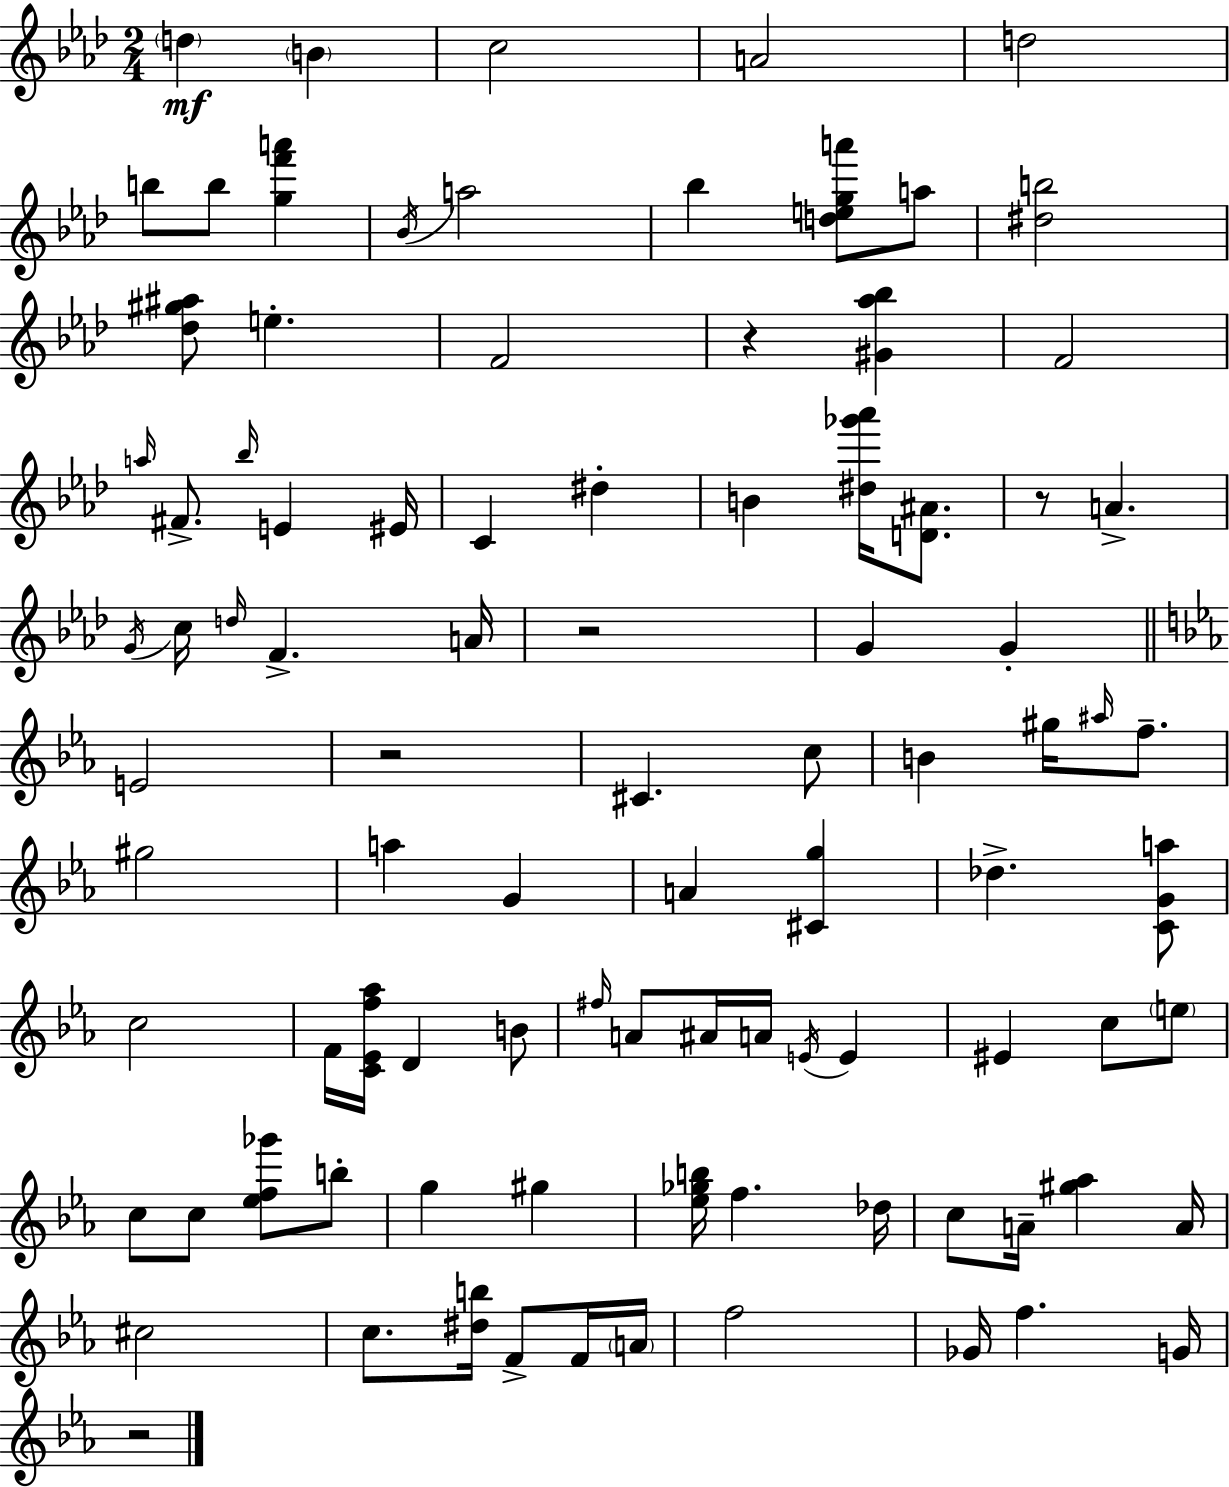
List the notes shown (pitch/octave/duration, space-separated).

D5/q B4/q C5/h A4/h D5/h B5/e B5/e [G5,F6,A6]/q {Bb4/s} A5/h Bb5/q [D5,E5,G5,A6]/e A5/e [D#5,B5]/h [Db5,G#5,A#5]/e E5/q. F4/h R/q [G#4,Ab5,Bb5]/q F4/h {A5/s} F#4/e. {Bb5/s} E4/q E#4/s C4/q D#5/q B4/q [D#5,Gb6,Ab6]/s [D4,A#4]/e. R/e A4/q. {G4/s} C5/s {D5/s} F4/q. A4/s R/h G4/q G4/q E4/h R/h C#4/q. C5/e B4/q G#5/s {A#5/s} F5/e. G#5/h A5/q G4/q A4/q [C#4,G5]/q Db5/q. [C4,G4,A5]/e C5/h F4/s [C4,Eb4,F5,Ab5]/s D4/q B4/e {F#5/s} A4/e A#4/s A4/s {E4/s} E4/q E#4/q C5/e E5/e C5/e C5/e [Eb5,F5,Gb6]/e B5/e G5/q G#5/q [Eb5,Gb5,B5]/s F5/q. Db5/s C5/e A4/s [G#5,Ab5]/q A4/s C#5/h C5/e. [D#5,B5]/s F4/e F4/s A4/s F5/h Gb4/s F5/q. G4/s R/h